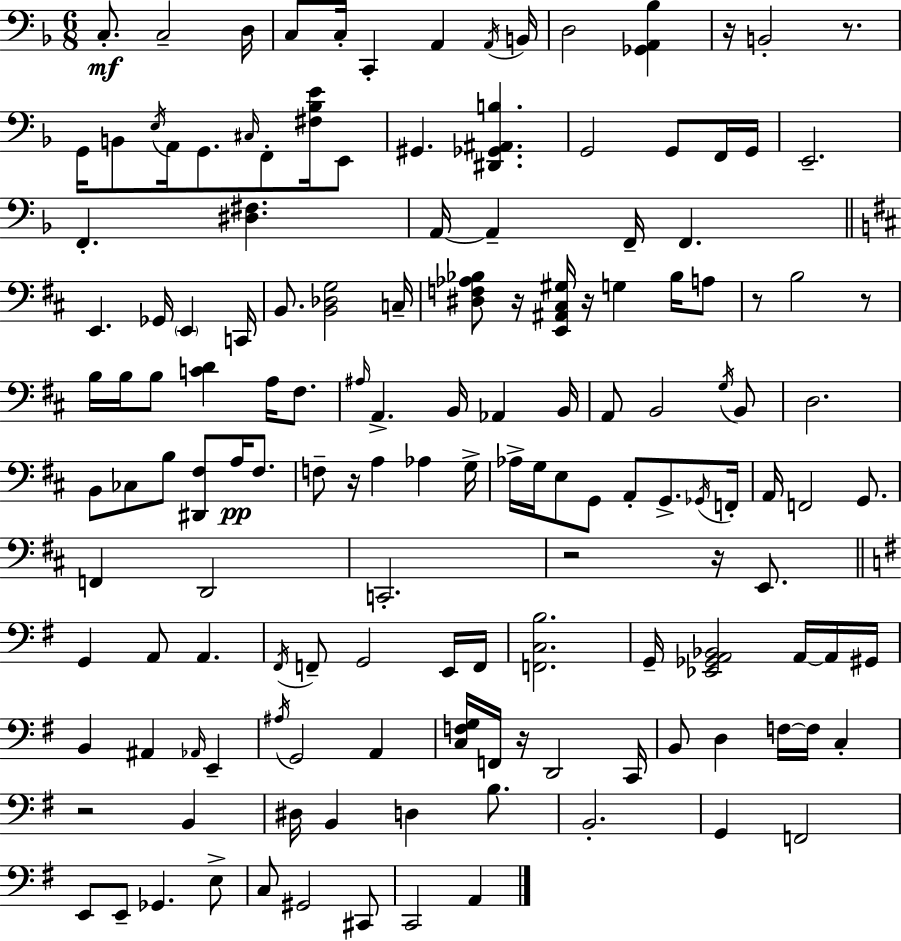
{
  \clef bass
  \numericTimeSignature
  \time 6/8
  \key d \minor
  c8.-.\mf c2-- d16 | c8 c16-. c,4-. a,4 \acciaccatura { a,16 } b,16 | d2 <ges, a, bes>4 | r16 b,2-. r8. | \break g,16 b,8 \acciaccatura { e16 } a,16 g,8. \grace { cis16 } f,8-. <fis bes e'>16 e,8 | gis,4. <dis, ges, ais, b>4. | g,2 g,8 f,16 g,16 | e,2.-- | \break f,4.-. <dis fis>4. | a,16~ a,4-- f,16-- f,4. | \bar "||" \break \key d \major e,4. ges,16 \parenthesize e,4 c,16 | b,8. <b, des g>2 c16-- | <dis f aes bes>8 r16 <e, ais, cis gis>16 r16 g4 bes16 a8 | r8 b2 r8 | \break b16 b16 b8 <c' d'>4 a16 fis8. | \grace { ais16 } a,4.-> b,16 aes,4 b,16 | a,8 b,2 \acciaccatura { g16 } b,8 | d2. | \break b,8 ces8 b8 <dis, fis>8 a16\pp fis8. | f8-- r16 a4 aes4 g16-> | aes16-> g16 e8 g,8 a,8-. g,8.-> \acciaccatura { ges,16 } f,16-. | a,16 f,2 g,8. | \break f,4 d,2 | c,2.-. | r2 r16 e,8. | \bar "||" \break \key e \minor g,4 a,8 a,4. | \acciaccatura { fis,16 } f,8-- g,2 e,16 f,16 | <f, c b>2. | g,16-- <ees, ges, a, bes,>2 a,16~ a,16 gis,16 | \break b,4 ais,4 \grace { aes,16 } e,4-- | \acciaccatura { ais16 } g,2 a,4 | <c f g>16 f,16 r16 d,2 c,16 | b,8 d4 f16~ f16 c4-. | \break r2 b,4 | dis16 b,4 d4 b8. | b,2.-. | g,4 f,2 | \break e,8 e,8-- ges,4. e8-> | c8 gis,2 cis,8 | c,2 a,4 | \bar "|."
}